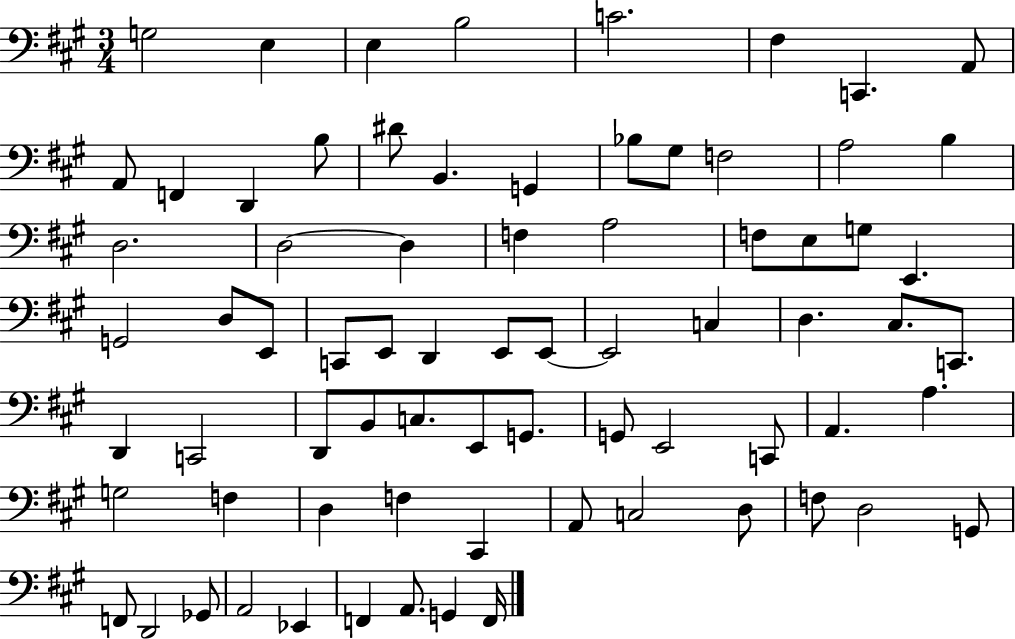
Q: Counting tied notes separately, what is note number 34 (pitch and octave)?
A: E2